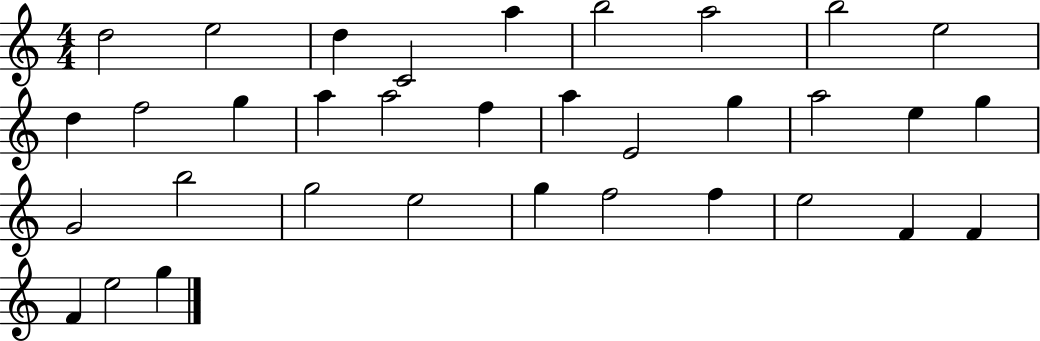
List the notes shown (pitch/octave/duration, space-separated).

D5/h E5/h D5/q C4/h A5/q B5/h A5/h B5/h E5/h D5/q F5/h G5/q A5/q A5/h F5/q A5/q E4/h G5/q A5/h E5/q G5/q G4/h B5/h G5/h E5/h G5/q F5/h F5/q E5/h F4/q F4/q F4/q E5/h G5/q